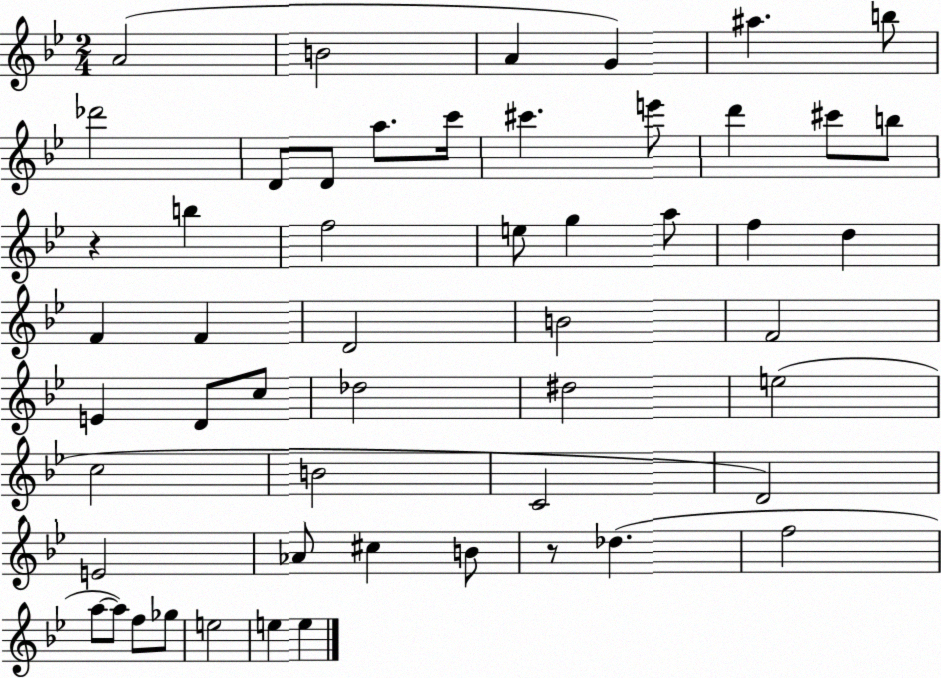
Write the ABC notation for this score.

X:1
T:
M:2/4
L:1/8
K:Bb
(A4 | =B4 | A2 G2) | ^a3 =b |
_d'4 | D D a3/2 c'/2 | ^c'3 =e' | d'2 ^c' =b |
z2 =b2 | f4 | =e g2 a | f2 d2 |
F2 F2 | D4 | =B4 | F4 |
=E2 D c | _d4 | ^d4 | (=e4 |
c4 | =B4 | C4 | D4) |
=E4 | _A ^c2 =B | z (_d3 | f4 |
a- a) f _g | =e4 | =e2 =e2 |]